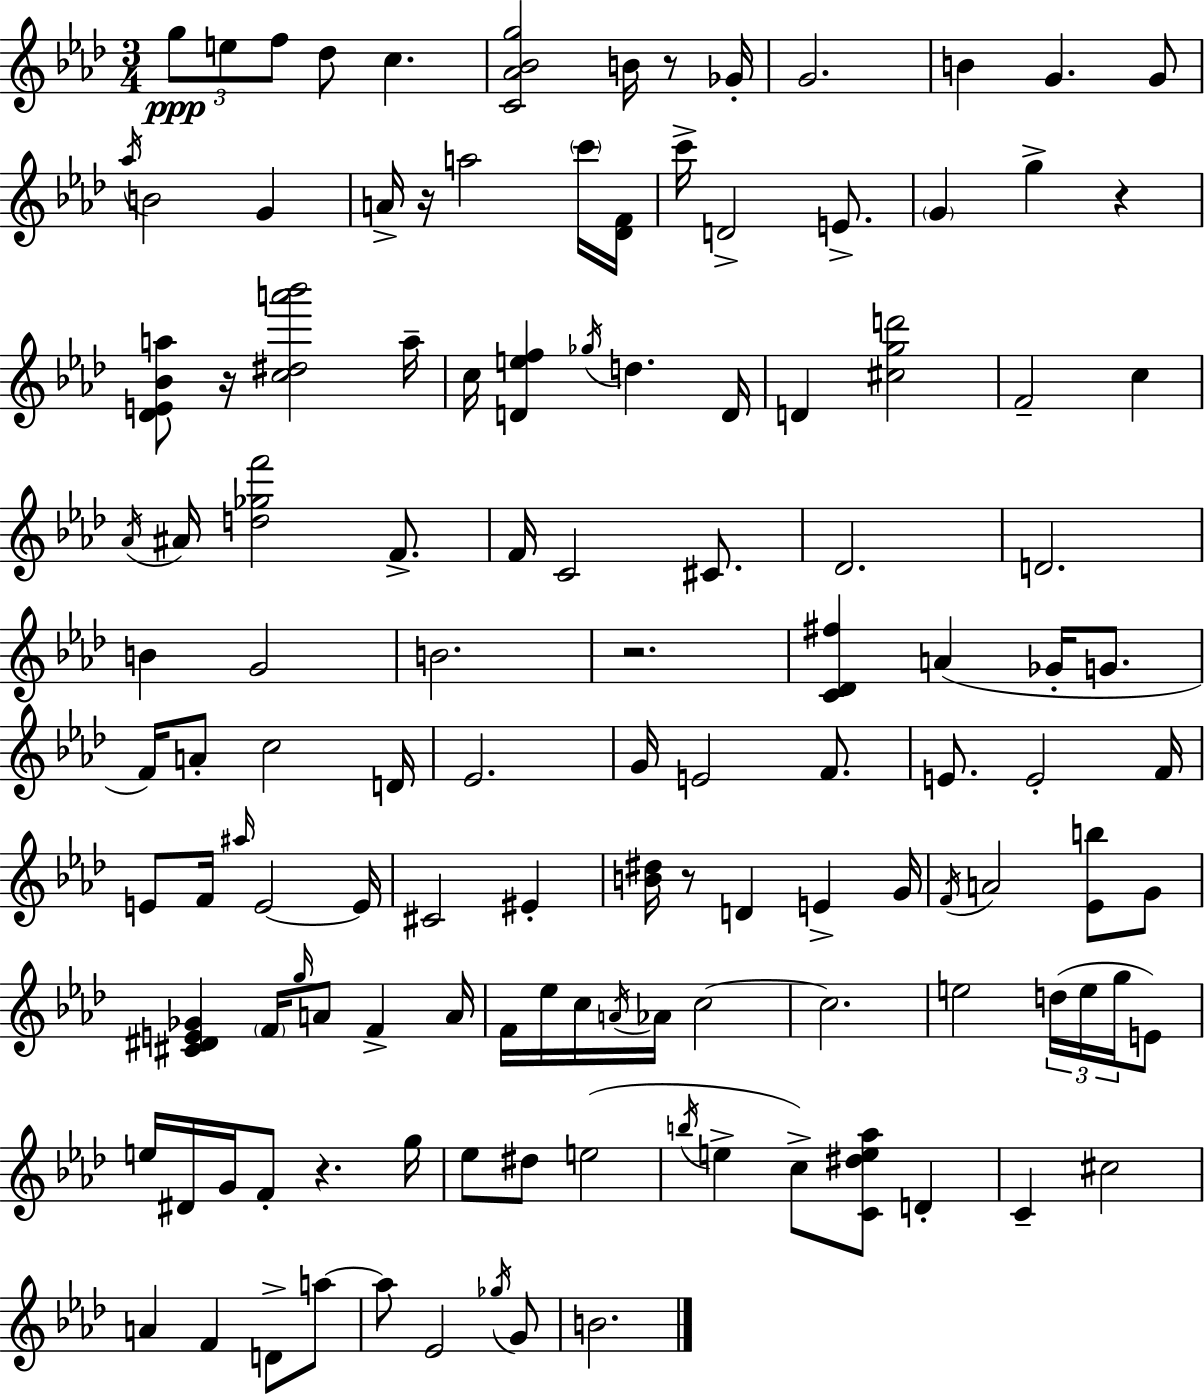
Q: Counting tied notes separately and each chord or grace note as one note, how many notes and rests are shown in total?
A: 127